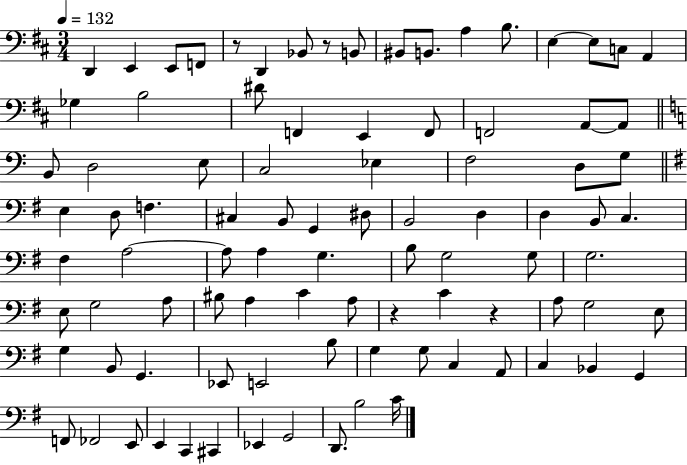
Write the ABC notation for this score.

X:1
T:
M:3/4
L:1/8
Q:1/4=132
K:D clef=bass
D,,2 E,,2 E,, =F,, | z D,,2 _B,, z =B,, | ^B,, =B,,3/2 A,2 =B,3/2 | E,2- E, =C, A,,2 |
_G,2 B,4 | ^D =F,,2 E,,2 =F,, | =F,,4 A,,- A,, ||
K:Am clef=bass
B,, D,4 E, | C,4 _E,2 | F,4 D, G, ||
K:G clef=bass
E,2 D, =F,3 | ^C,2 B,, G,,2 ^D, | B,,4 D,2 | D,2 B,, C,3 |
F,2 A,4- | A, A,2 G,3 | B, G,4 G, | G,6 |
E, G,4 A, | ^B, A,2 C2 A, | z2 C2 z2 | A, G,4 E, |
G,2 B,, G,,3 | _E,, =E,,4 B, | G,2 G, C,2 A,, | C,2 _B,,2 G,,2 |
=F,, _F,,4 E,, | E,,2 C,,2 ^C,,2 | _E,,2 G,,4 | D,,3/2 B,4 C/2 |]